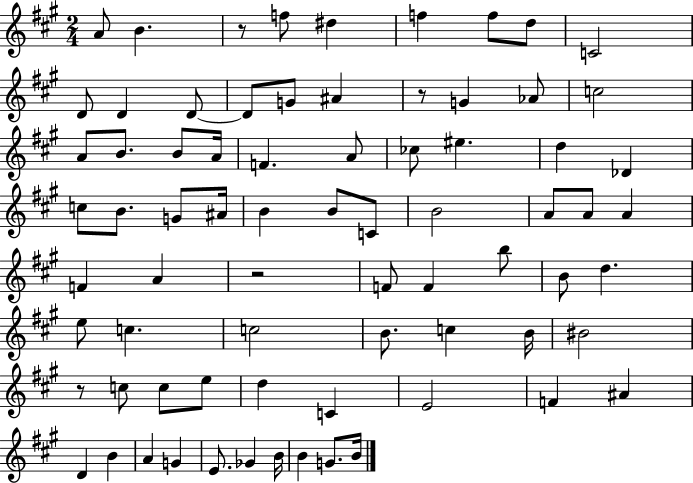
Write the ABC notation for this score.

X:1
T:
M:2/4
L:1/8
K:A
A B3 | z =f ^d2 | =f2 =f d | =C4 |
D D2 D- | D =G ^A2 | z =G2 _A | =c4 |
A B3/2 B A/2 | =F3 A | _c ^e3 | d2 _D2 |
=c B3/2 =G ^A/2 | B2 B =C | B4 | A A A2 |
=F2 A2 | z4 | =F =F2 b | B d3 |
e =c3 | =c4 | B3/2 =c2 B/2 | ^B4 |
z =c =c e | d2 =C2 | E4 | =F2 ^A2 |
D2 B2 | A2 =G2 | E3/2 _G2 B/2 | B2 =G3/2 B/2 |]